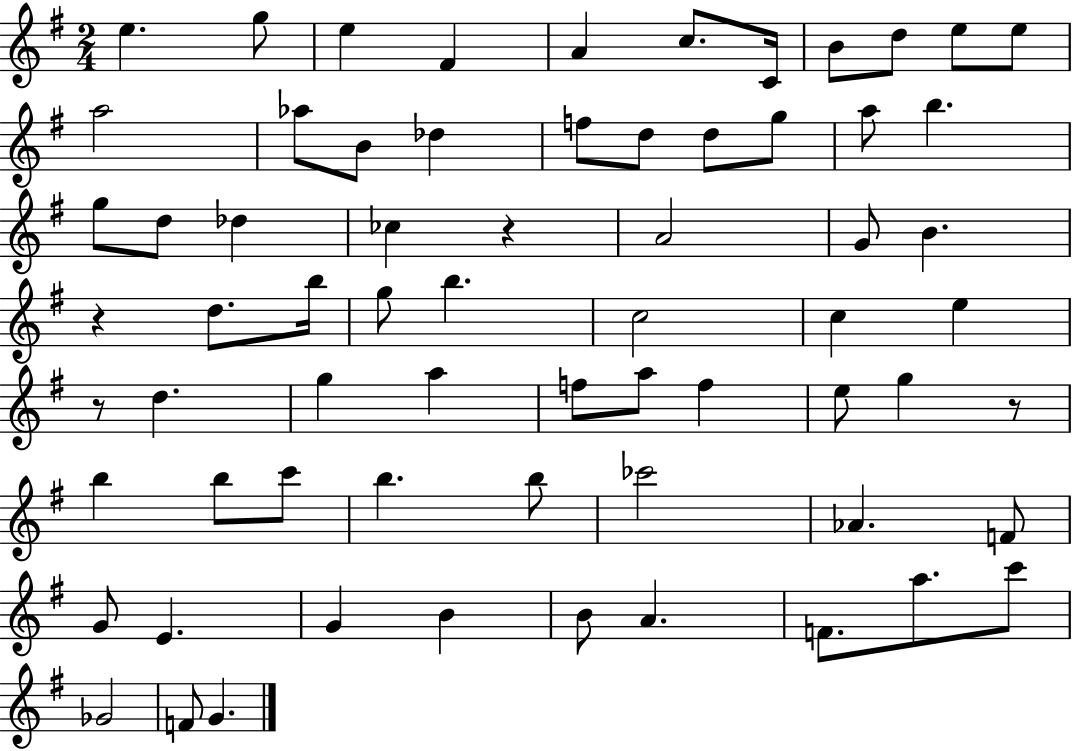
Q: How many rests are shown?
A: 4